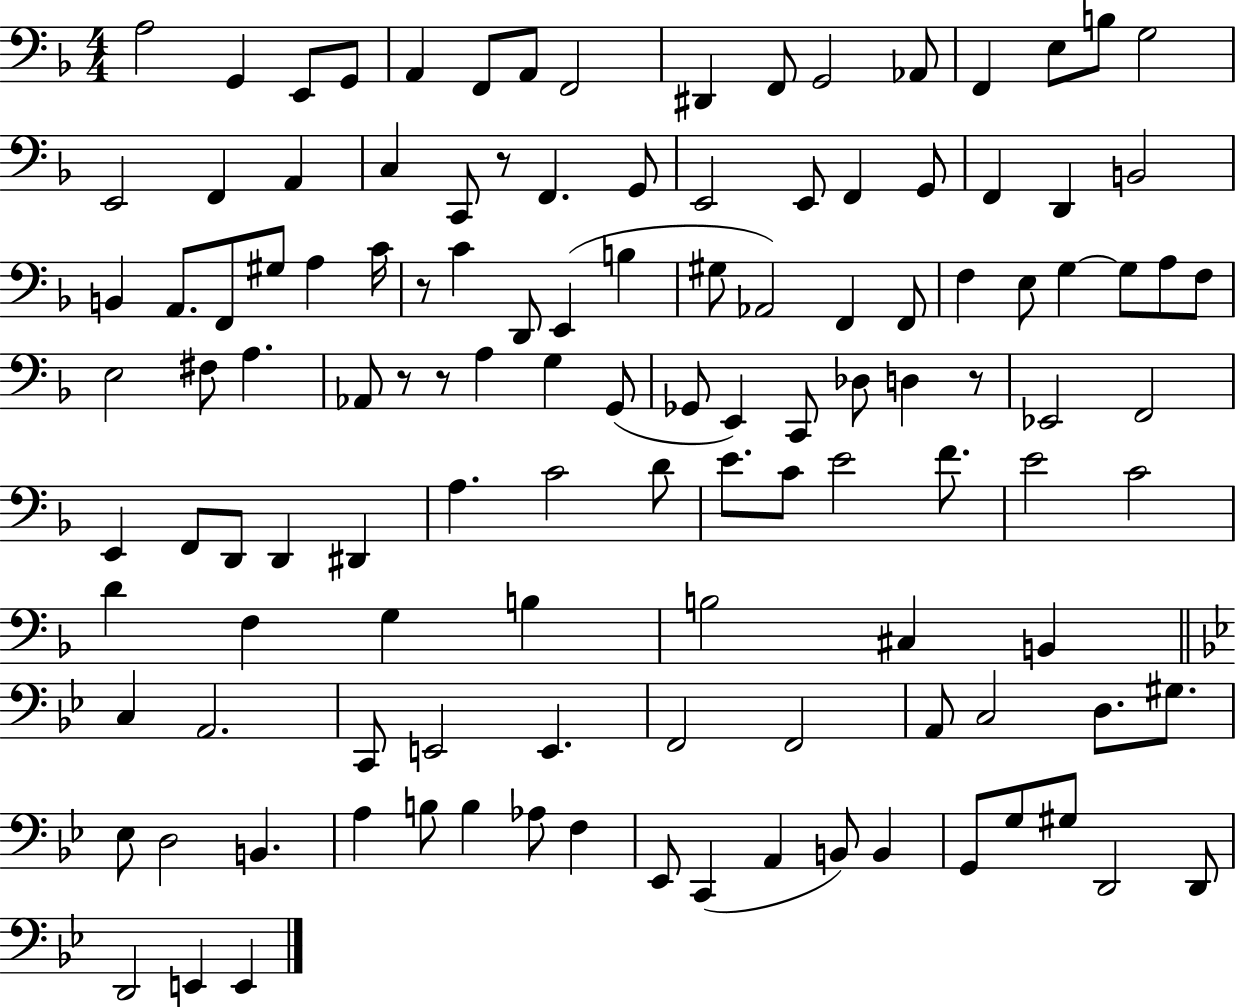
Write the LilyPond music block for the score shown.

{
  \clef bass
  \numericTimeSignature
  \time 4/4
  \key f \major
  a2 g,4 e,8 g,8 | a,4 f,8 a,8 f,2 | dis,4 f,8 g,2 aes,8 | f,4 e8 b8 g2 | \break e,2 f,4 a,4 | c4 c,8 r8 f,4. g,8 | e,2 e,8 f,4 g,8 | f,4 d,4 b,2 | \break b,4 a,8. f,8 gis8 a4 c'16 | r8 c'4 d,8 e,4( b4 | gis8 aes,2) f,4 f,8 | f4 e8 g4~ g8 a8 f8 | \break e2 fis8 a4. | aes,8 r8 r8 a4 g4 g,8( | ges,8 e,4) c,8 des8 d4 r8 | ees,2 f,2 | \break e,4 f,8 d,8 d,4 dis,4 | a4. c'2 d'8 | e'8. c'8 e'2 f'8. | e'2 c'2 | \break d'4 f4 g4 b4 | b2 cis4 b,4 | \bar "||" \break \key bes \major c4 a,2. | c,8 e,2 e,4. | f,2 f,2 | a,8 c2 d8. gis8. | \break ees8 d2 b,4. | a4 b8 b4 aes8 f4 | ees,8 c,4( a,4 b,8) b,4 | g,8 g8 gis8 d,2 d,8 | \break d,2 e,4 e,4 | \bar "|."
}